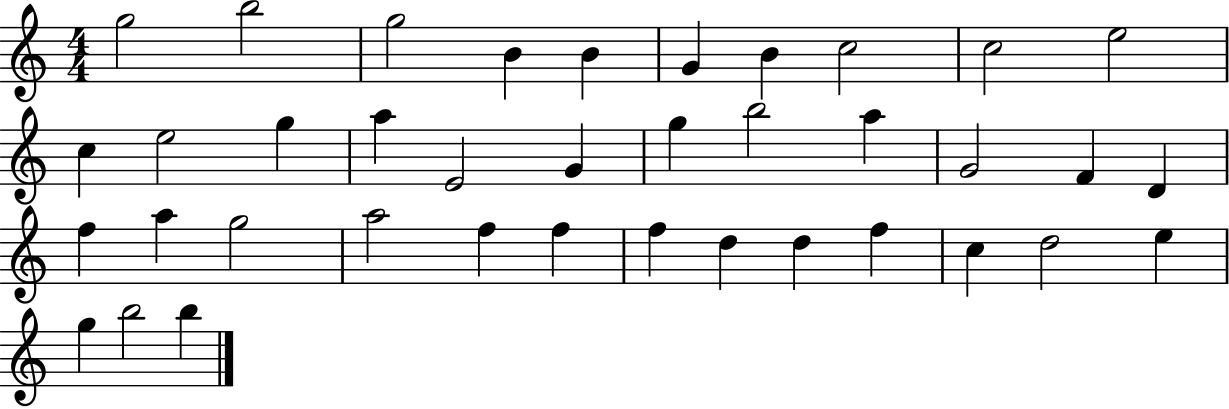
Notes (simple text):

G5/h B5/h G5/h B4/q B4/q G4/q B4/q C5/h C5/h E5/h C5/q E5/h G5/q A5/q E4/h G4/q G5/q B5/h A5/q G4/h F4/q D4/q F5/q A5/q G5/h A5/h F5/q F5/q F5/q D5/q D5/q F5/q C5/q D5/h E5/q G5/q B5/h B5/q